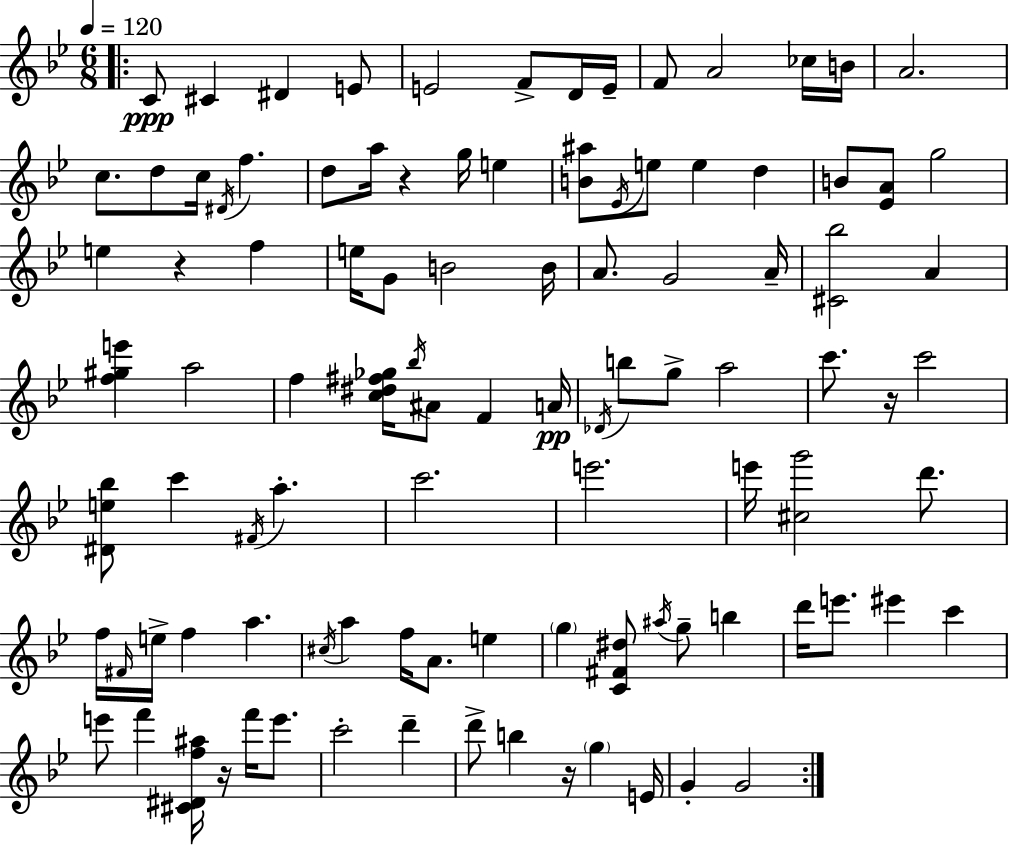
C4/e C#4/q D#4/q E4/e E4/h F4/e D4/s E4/s F4/e A4/h Cb5/s B4/s A4/h. C5/e. D5/e C5/s {D#4/s} F5/q. D5/e A5/s R/q G5/s E5/q [B4,A#5]/e {Eb4/s} E5/e E5/q D5/q B4/e [Eb4,A4]/e G5/h E5/q R/q F5/q E5/s G4/e B4/h B4/s A4/e. G4/h A4/s [C#4,Bb5]/h A4/q [F5,G#5,E6]/q A5/h F5/q [C5,D#5,F#5,Gb5]/s {Bb5/s} A#4/e F4/q A4/s {Db4/s} B5/e G5/e A5/h C6/e. R/s C6/h [D#4,E5,Bb5]/e C6/q {F#4/s} A5/q. C6/h. E6/h. E6/s [C#5,G6]/h D6/e. F5/s {F#4/s} E5/s F5/q A5/q. {C#5/s} A5/q F5/s A4/e. E5/q G5/q [C4,F#4,D#5]/e {A#5/s} G5/e B5/q D6/s E6/e. E#6/q C6/q E6/e F6/q [C#4,D#4,F5,A#5]/s R/s F6/s E6/e. C6/h D6/q D6/e B5/q R/s G5/q E4/s G4/q G4/h